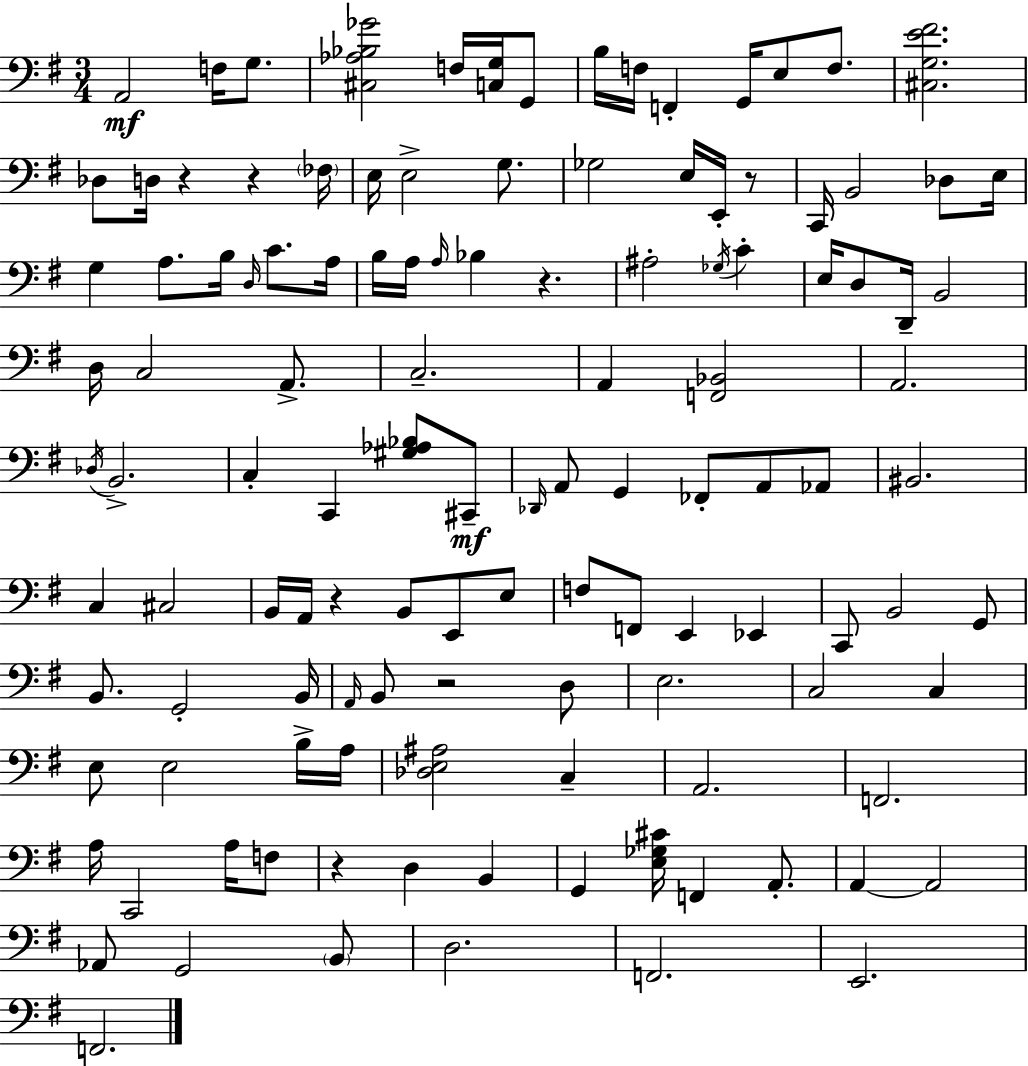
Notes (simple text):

A2/h F3/s G3/e. [C#3,Ab3,Bb3,Gb4]/h F3/s [C3,G3]/s G2/e B3/s F3/s F2/q G2/s E3/e F3/e. [C#3,G3,E4,F#4]/h. Db3/e D3/s R/q R/q Fb3/s E3/s E3/h G3/e. Gb3/h E3/s E2/s R/e C2/s B2/h Db3/e E3/s G3/q A3/e. B3/s {D3/s} C4/e. A3/s B3/s A3/s {A3/s} Bb3/q R/q. A#3/h {Gb3/s} C4/q E3/s D3/e D2/s B2/h D3/s C3/h A2/e. C3/h. A2/q [F2,Bb2]/h A2/h. {Db3/s} B2/h. C3/q C2/q [G#3,Ab3,Bb3]/e C#2/e {Db2/s} A2/e G2/q Fb2/e A2/e Ab2/e B#2/h. C3/q C#3/h B2/s A2/s R/q B2/e E2/e E3/e F3/e F2/e E2/q Eb2/q C2/e B2/h G2/e B2/e. G2/h B2/s {A2/s} B2/e R/h D3/e E3/h. C3/h C3/q E3/e E3/h B3/s A3/s [Db3,E3,A#3]/h C3/q A2/h. F2/h. A3/s C2/h A3/s F3/e R/q D3/q B2/q G2/q [E3,Gb3,C#4]/s F2/q A2/e. A2/q A2/h Ab2/e G2/h B2/e D3/h. F2/h. E2/h. F2/h.